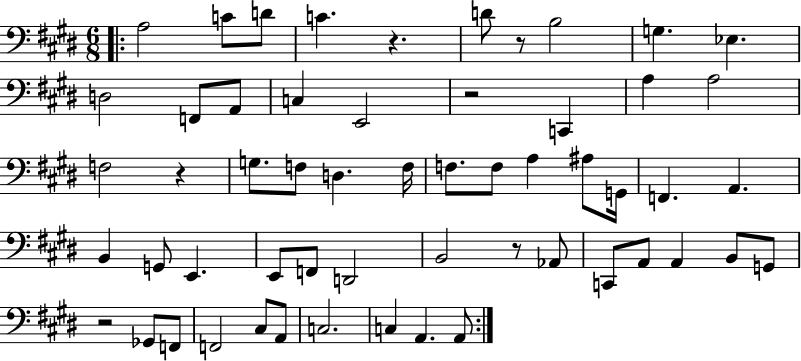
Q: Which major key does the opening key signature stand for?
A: E major